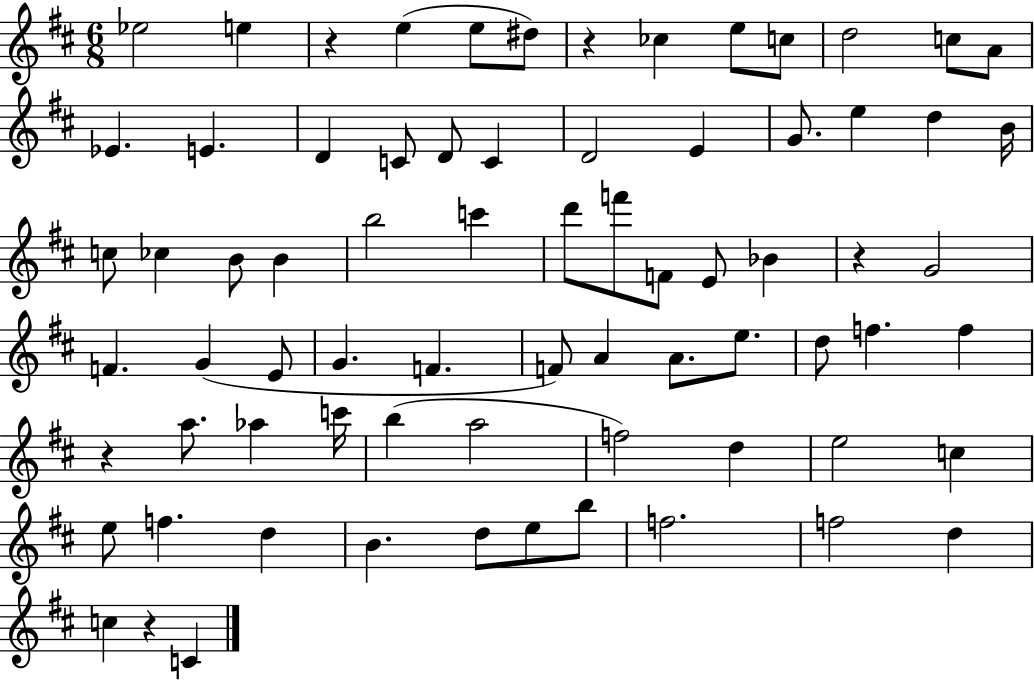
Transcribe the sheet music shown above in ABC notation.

X:1
T:
M:6/8
L:1/8
K:D
_e4 =e2 | z2 (e2 e ^d) | z2 _c2 e =c | d4 =c A |
_E3 =E3 | D2 =C D =C2 | D4 E2 | G3/2 e2 d2 B/2 |
=c _c2 B B2 | b4 =c'2 | d' =f' =F E _B2 | z2 G4 |
=F3 (G2 E | G3 =F3 | =F) A2 A3/2 e3/2 | d =f3 =f2 |
z2 a3/2 _a2 =c'/2 | (b2 a4 | =f4) d2 | e4 =c2 |
e =f3 d2 | B3 d e b | =f6 | =f4 d2 |
=c2 z2 =C2 |]